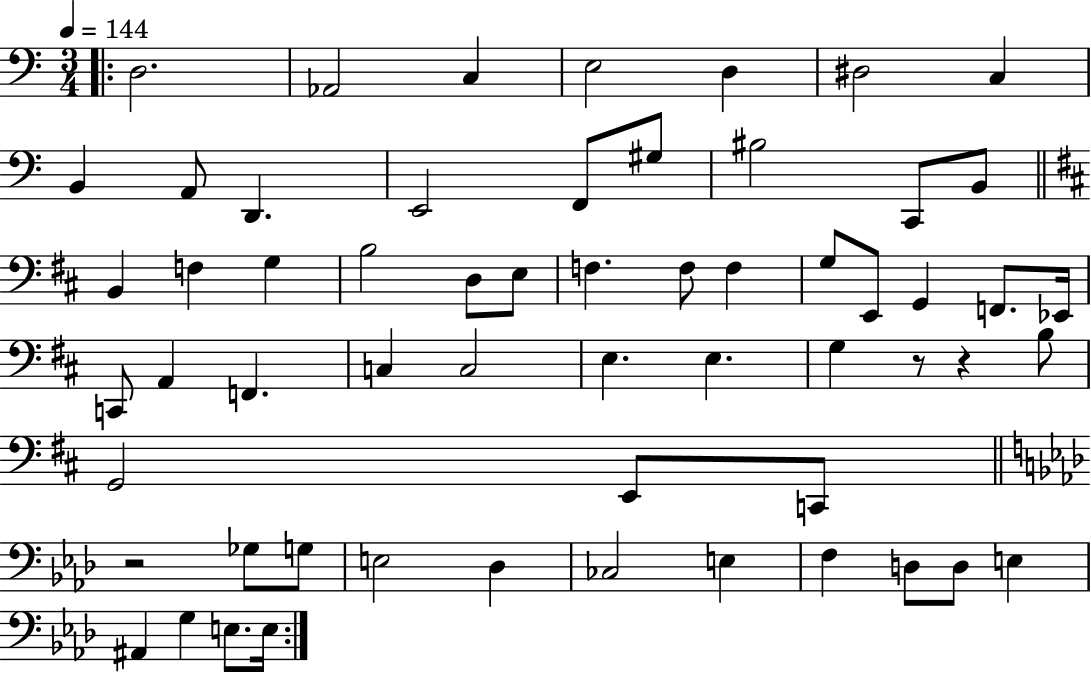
X:1
T:
M:3/4
L:1/8
Q:1/4=144
K:C clef=bass
|: D,6 | _A,,4 C,2 | E,4 D,2 | ^D,4 C,2 |
B,,2 A,, D,,3 | E,,4 F,, ^G, | ^B,4 C,, =B,, ||
K:Bm clef=bass
B,,2 =F,2 G,2 | B,4 D, E, | =F,3 =F, =F,2 | G, E,, G,,2 =F,,3/2 _E,,/2 |
=C,, A,,2 =F,,3 | =C,2 =C,4 | E,3 E,3 | G,2 z z2 B, |
G,,4 E,, =C,, ||
K:Ab clef=bass
z4 _G, =G, | =E,4 D,2 | _C,4 =E,2 | F,2 =D, =D, =E,2 |
^A,,2 G,2 =E,3/2 =E,/2 :|